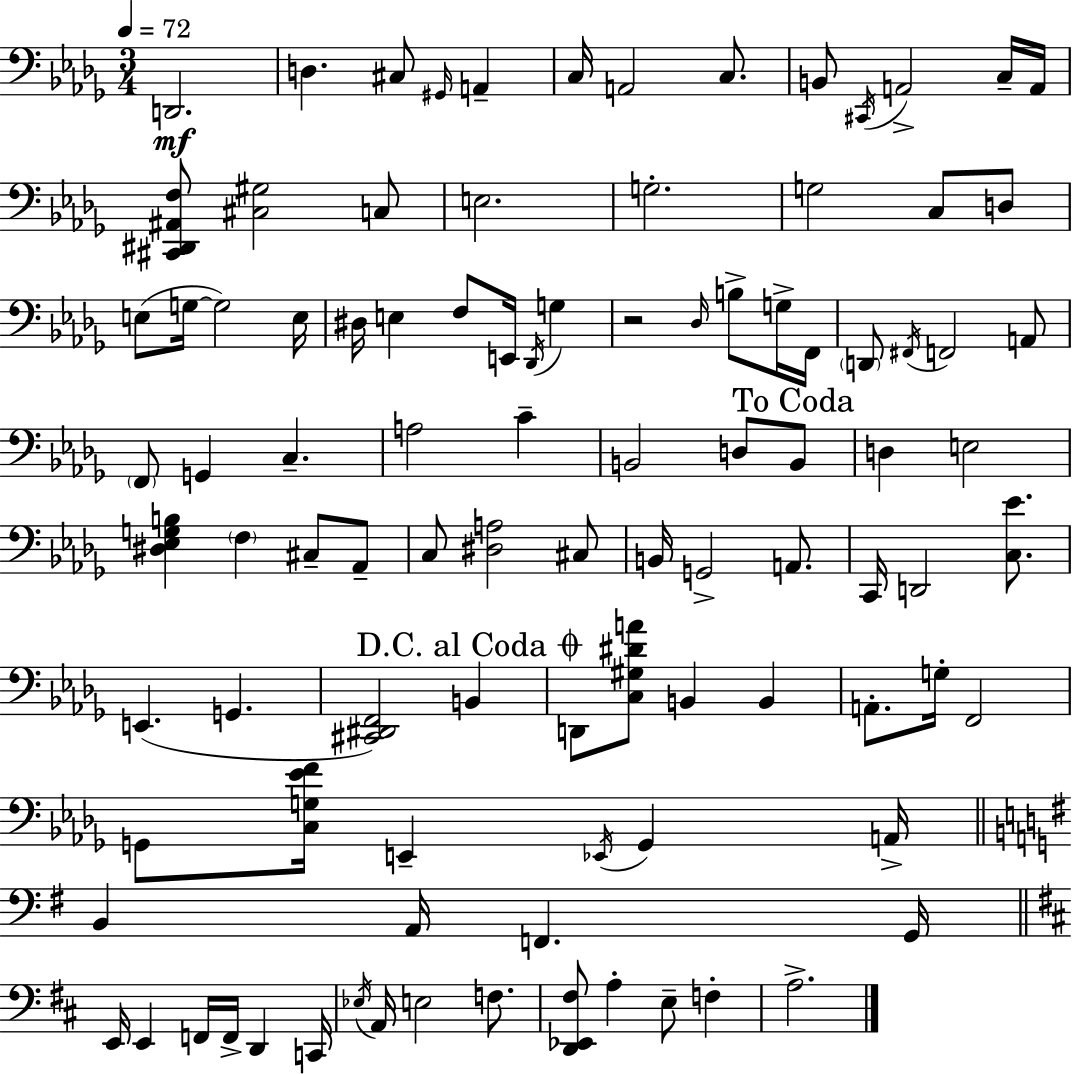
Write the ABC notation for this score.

X:1
T:
M:3/4
L:1/8
Q:1/4=72
K:Bbm clef=bass
!mf!=D,,6 | =D,3 ^C, {^G,,/2} !tenuto!=A,,2 | C,/2 =A,,4 C,3/2 | =B,, {/^C,,/2} !accent!=A,,4 !tenuto!=C,/2 =A,,/2 |
[^C,,^D,,^A,,F,] [^C,^G,]4 =C, | =E,6 | .=G,6 | =G,4 C, =D, |
(=E, =G,/2- =G,4) =E,/2 | ^D,/2 =E,2 F, =E,,/2 {/_D,,/2} =G,2 | z4 {D,/2} !accent!=B, !accent!=G,/2 F,,/2 | =D,, {/^F,,/2} =F,,4 =A,, |
F,, =G,,2 !tenuto!C,3 | =A,4 !tenuto!C2 | =B,,4 =D, =B,, "^To Coda"| =D,2 =E,4 |
[^D,E,=G,=B,]2 F,2 !tenuto!^C, !tenuto!A,, | C, [^D,=A,]4 ^C, | =B,,/2 !accent!=G,,4 =A,,3/2 | C,,/2 =D,,4 [C,E]3/2 |
(=E,,3 =G,,3 | [^C,,^D,,F,,]4) =B,,2 "^D.C. al Coda"| !coda!=D,, [C,^G,^D=A] =B,,2 =B,,2 | .=A,,3/2 .=G,/2 F,,4 |
=G,, [C,=G,EF]/2 !tenuto!=E,,2 {/_E,,/2} =G,,2 !accent!=A,,/2 ||
K:G clef=bass
B,,2 A,,/2 =F,,3 G,,/2 ||
K:D clef=bass
E,,/2 E,,2 =F,,/2 !accent!=F,,/2 D,,2 =C,,/2 | {/_E,/2} A,,/2 =E,4 =F,3/2 | [D,,_E,,F,] .A,2 !tenuto!=E, .=F,2 | !accent!A,6 |]